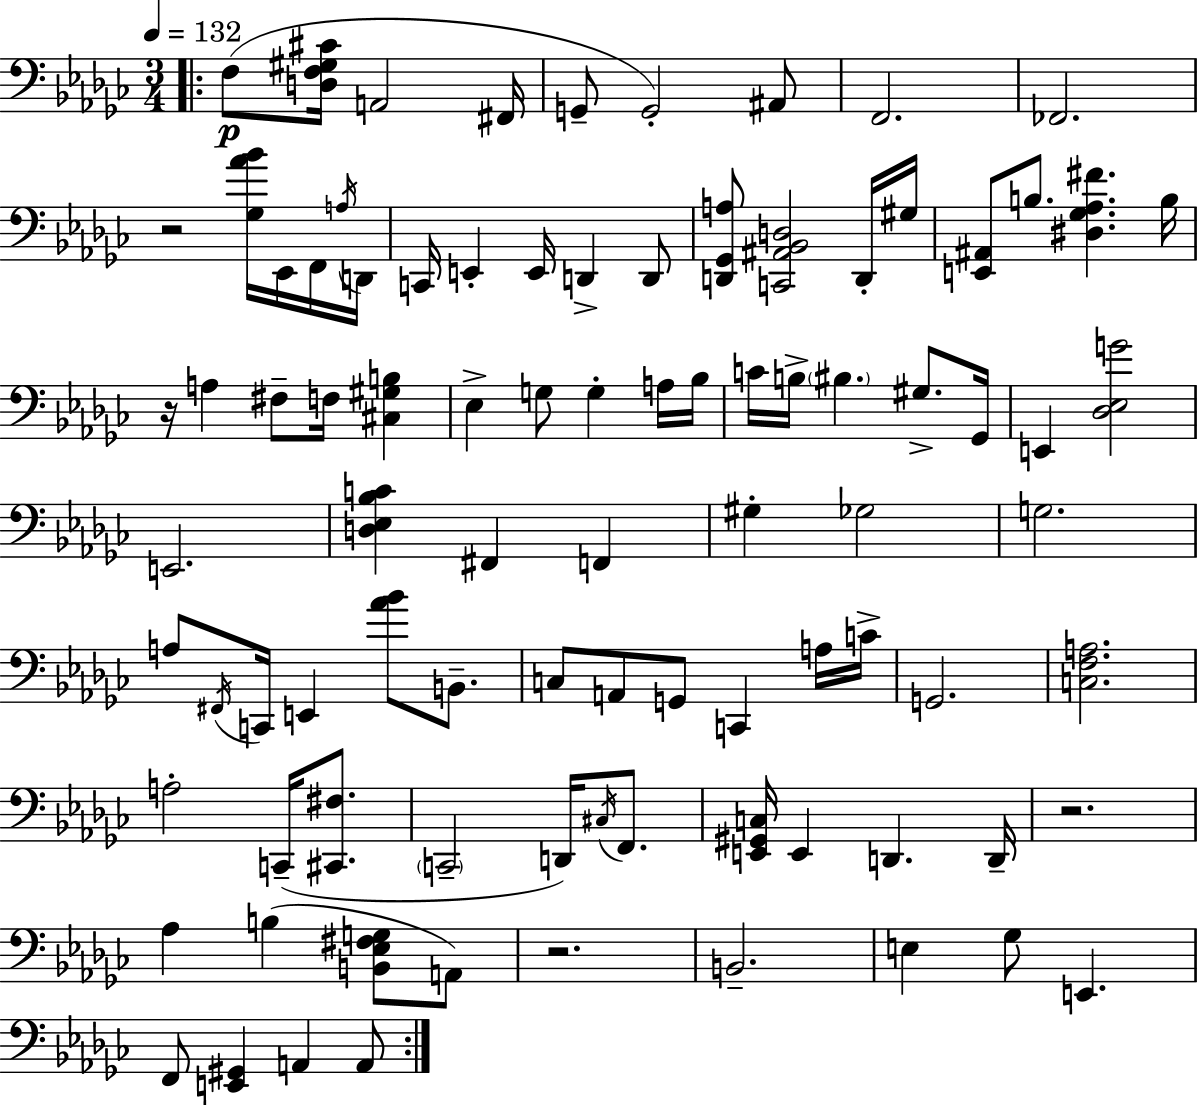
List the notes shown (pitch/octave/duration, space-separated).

F3/e [D3,F3,G#3,C#4]/s A2/h F#2/s G2/e G2/h A#2/e F2/h. Fb2/h. R/h [Gb3,Ab4,Bb4]/s Eb2/s F2/s {A3/s} D2/s C2/s E2/q E2/s D2/q D2/e [D2,Gb2,A3]/e [C2,A#2,Bb2,D3]/h D2/s G#3/s [E2,A#2]/e B3/e. [D#3,Gb3,Ab3,F#4]/q. B3/s R/s A3/q F#3/e F3/s [C#3,G#3,B3]/q Eb3/q G3/e G3/q A3/s Bb3/s C4/s B3/s B#3/q. G#3/e. Gb2/s E2/q [Db3,Eb3,G4]/h E2/h. [D3,Eb3,Bb3,C4]/q F#2/q F2/q G#3/q Gb3/h G3/h. A3/e {F#2/s} C2/s E2/q [Ab4,Bb4]/e B2/e. C3/e A2/e G2/e C2/q A3/s C4/s G2/h. [C3,F3,A3]/h. A3/h C2/s [C#2,F#3]/e. C2/h D2/s {C#3/s} F2/e. [E2,G#2,C3]/s E2/q D2/q. D2/s R/h. Ab3/q B3/q [B2,Eb3,F#3,G3]/e A2/e R/h. B2/h. E3/q Gb3/e E2/q. F2/e [E2,G#2]/q A2/q A2/e